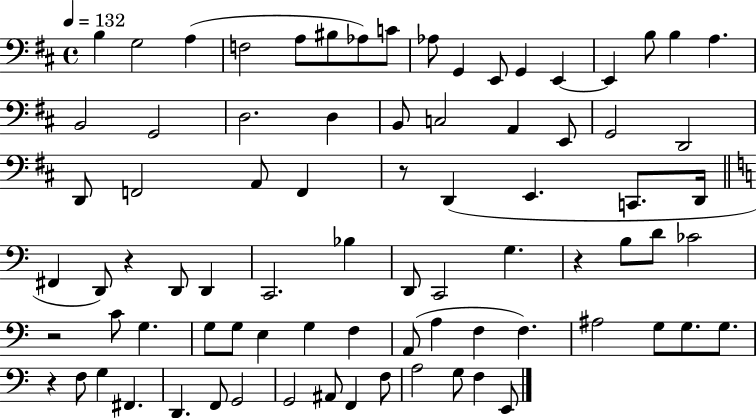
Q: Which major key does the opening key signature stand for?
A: D major